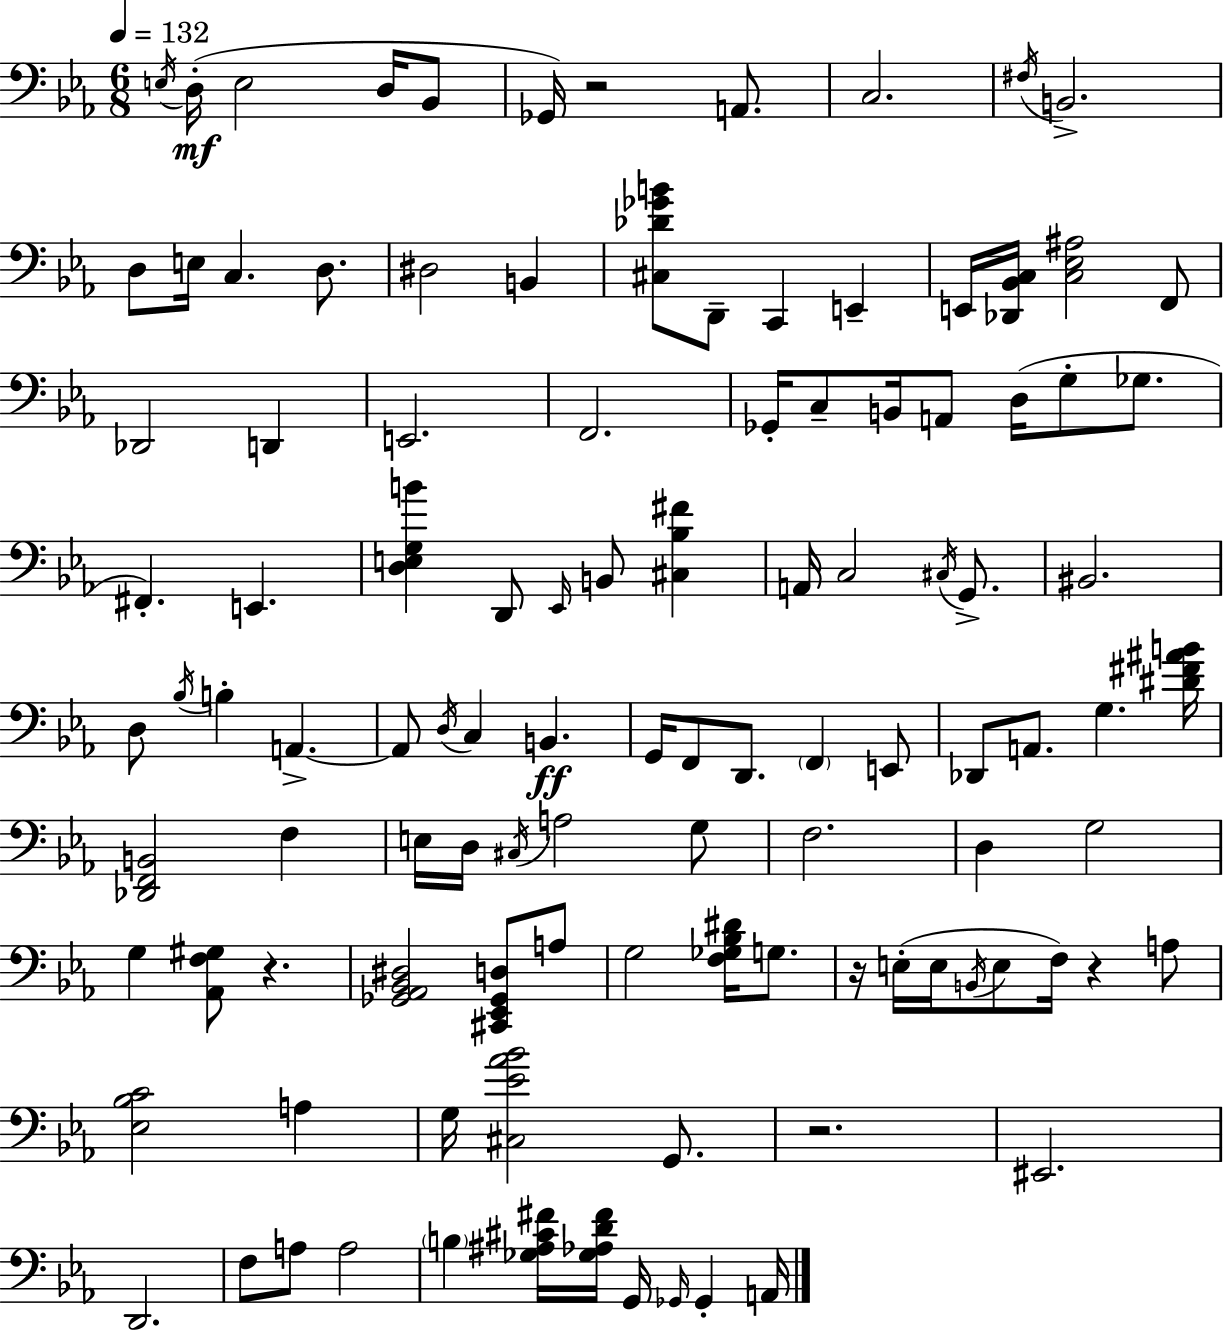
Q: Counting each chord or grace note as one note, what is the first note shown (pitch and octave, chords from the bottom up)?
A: E3